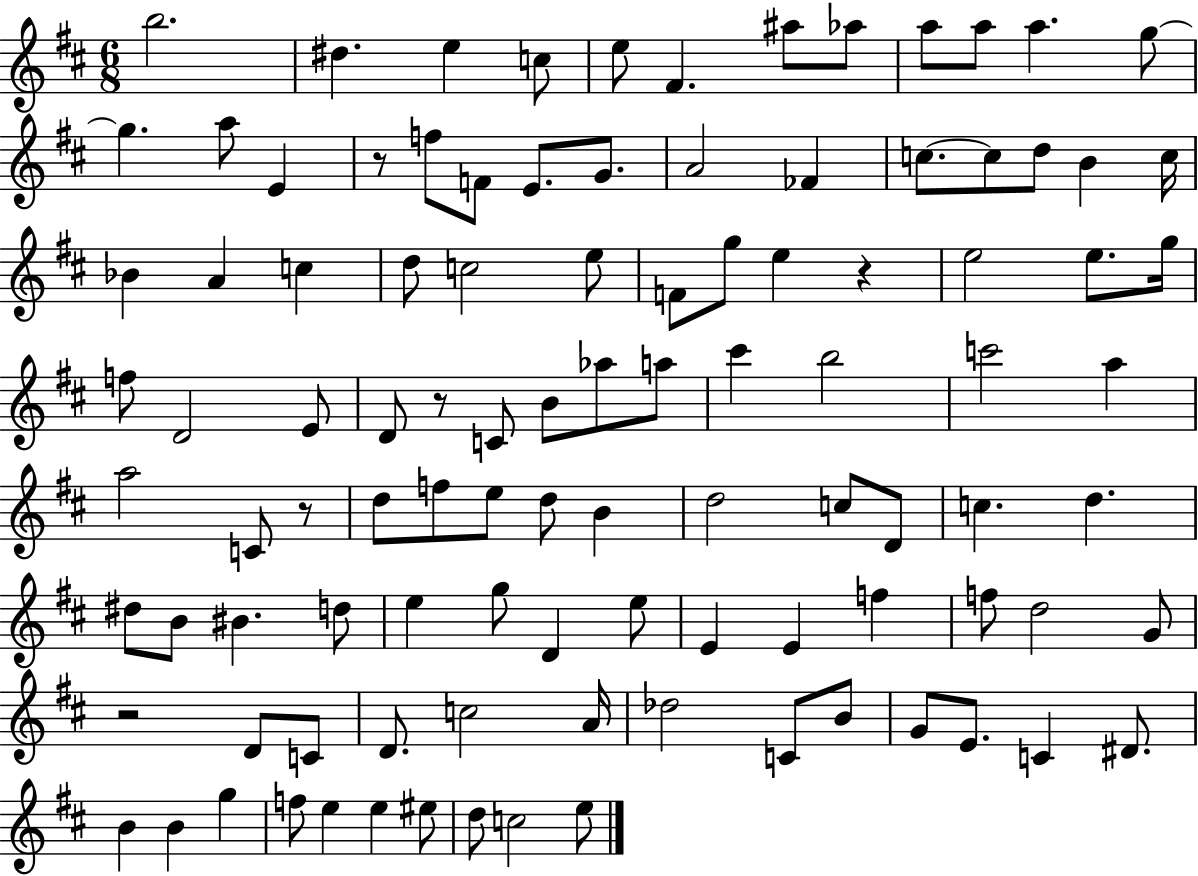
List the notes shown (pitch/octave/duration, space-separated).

B5/h. D#5/q. E5/q C5/e E5/e F#4/q. A#5/e Ab5/e A5/e A5/e A5/q. G5/e G5/q. A5/e E4/q R/e F5/e F4/e E4/e. G4/e. A4/h Fb4/q C5/e. C5/e D5/e B4/q C5/s Bb4/q A4/q C5/q D5/e C5/h E5/e F4/e G5/e E5/q R/q E5/h E5/e. G5/s F5/e D4/h E4/e D4/e R/e C4/e B4/e Ab5/e A5/e C#6/q B5/h C6/h A5/q A5/h C4/e R/e D5/e F5/e E5/e D5/e B4/q D5/h C5/e D4/e C5/q. D5/q. D#5/e B4/e B#4/q. D5/e E5/q G5/e D4/q E5/e E4/q E4/q F5/q F5/e D5/h G4/e R/h D4/e C4/e D4/e. C5/h A4/s Db5/h C4/e B4/e G4/e E4/e. C4/q D#4/e. B4/q B4/q G5/q F5/e E5/q E5/q E#5/e D5/e C5/h E5/e